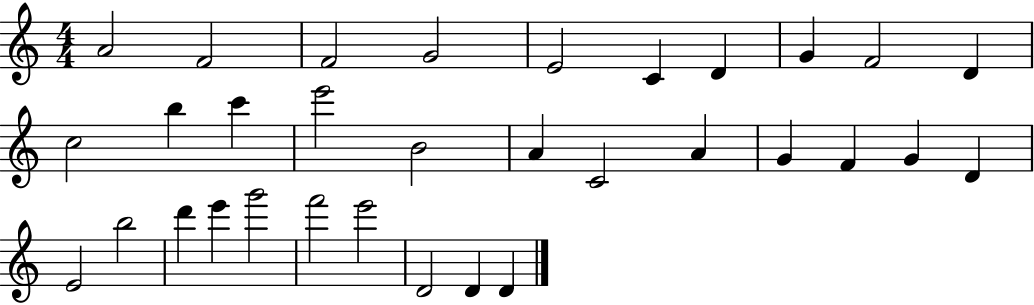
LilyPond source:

{
  \clef treble
  \numericTimeSignature
  \time 4/4
  \key c \major
  a'2 f'2 | f'2 g'2 | e'2 c'4 d'4 | g'4 f'2 d'4 | \break c''2 b''4 c'''4 | e'''2 b'2 | a'4 c'2 a'4 | g'4 f'4 g'4 d'4 | \break e'2 b''2 | d'''4 e'''4 g'''2 | f'''2 e'''2 | d'2 d'4 d'4 | \break \bar "|."
}